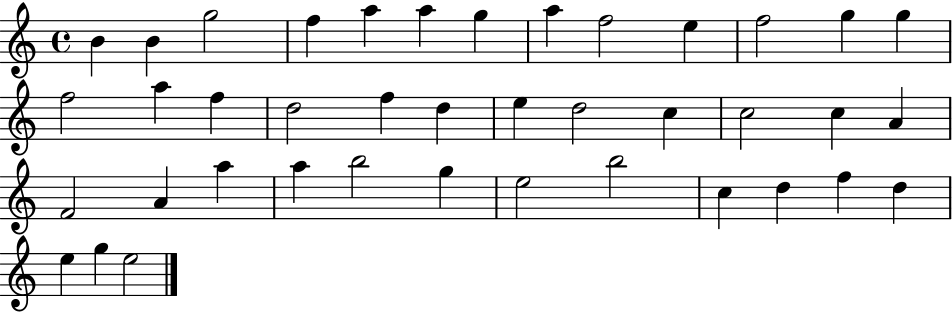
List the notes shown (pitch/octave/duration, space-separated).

B4/q B4/q G5/h F5/q A5/q A5/q G5/q A5/q F5/h E5/q F5/h G5/q G5/q F5/h A5/q F5/q D5/h F5/q D5/q E5/q D5/h C5/q C5/h C5/q A4/q F4/h A4/q A5/q A5/q B5/h G5/q E5/h B5/h C5/q D5/q F5/q D5/q E5/q G5/q E5/h